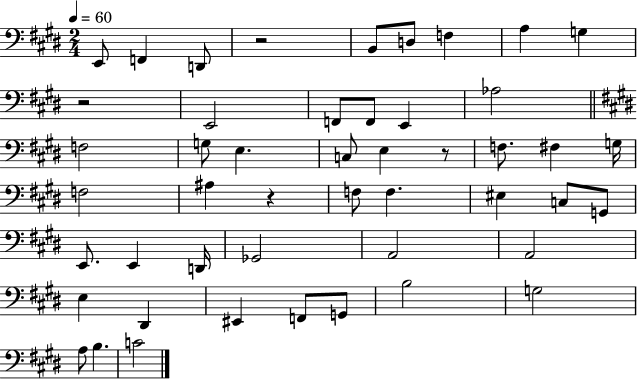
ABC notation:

X:1
T:
M:2/4
L:1/8
Q:1/4=60
K:E clef=bass
E,, =F,,2 =D,, | z4 | B,, =D, =F,2 | A,2 =G,2 |
z4 | E,,4 | =F,, =F,, E,,2 | _A,4 ||
K:E clef=bass
=F,4 | =G, E,3 | =C, E,2 z | =F,3/2 ^F,2 =G,/2 |
=F,4 | ^A,2 z2 | =F, =F,3 | ^E,2 =C, =G,, |
E,,3/2 E,,2 =D,,/2 | _G,,4 | A,,4 | A,,4 |
E,2 D,,2 | ^E,,2 =F,, =G,, | B,4 | =G,4 |
A, B,3 | =C4 |]